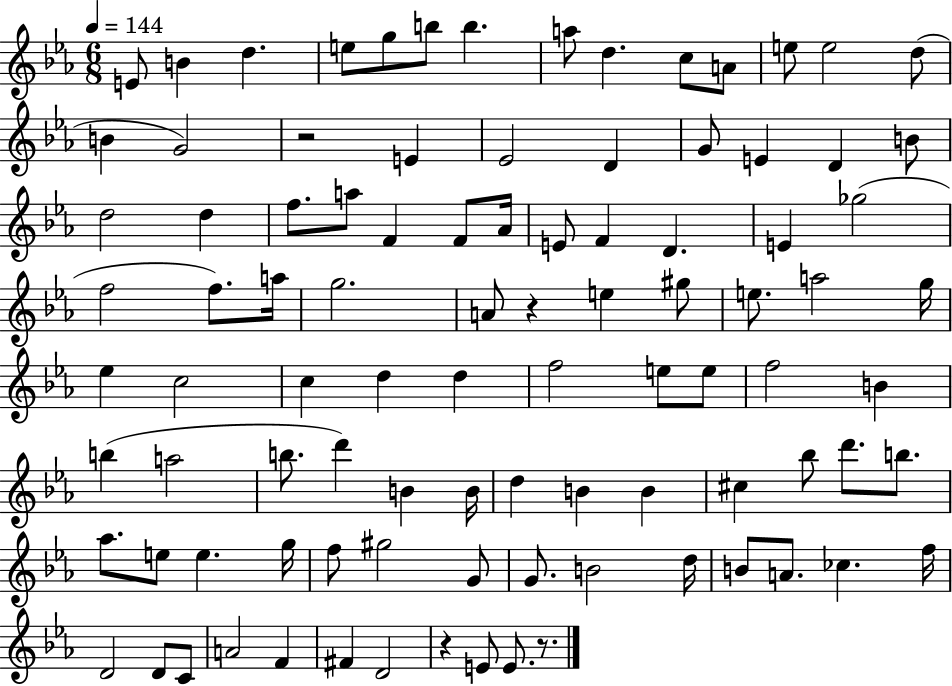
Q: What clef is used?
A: treble